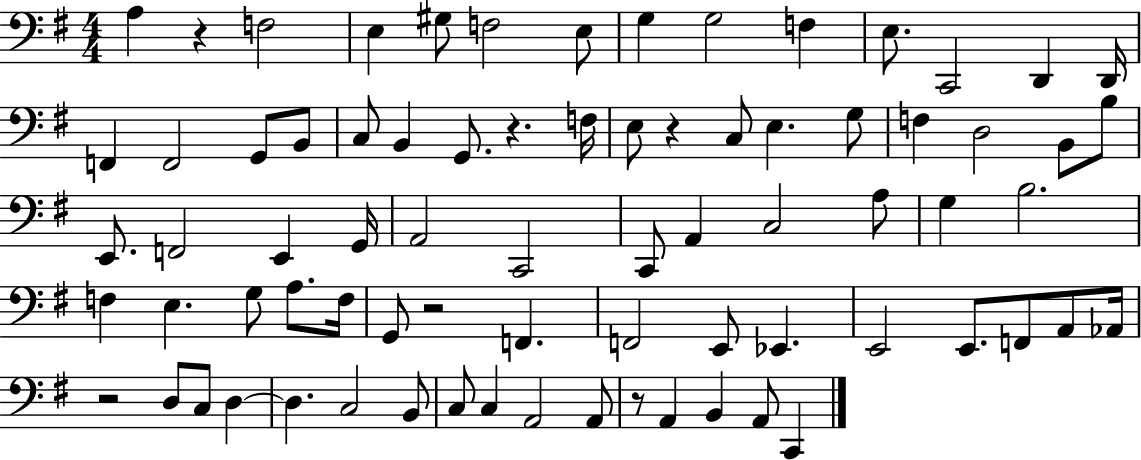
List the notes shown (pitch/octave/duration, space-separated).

A3/q R/q F3/h E3/q G#3/e F3/h E3/e G3/q G3/h F3/q E3/e. C2/h D2/q D2/s F2/q F2/h G2/e B2/e C3/e B2/q G2/e. R/q. F3/s E3/e R/q C3/e E3/q. G3/e F3/q D3/h B2/e B3/e E2/e. F2/h E2/q G2/s A2/h C2/h C2/e A2/q C3/h A3/e G3/q B3/h. F3/q E3/q. G3/e A3/e. F3/s G2/e R/h F2/q. F2/h E2/e Eb2/q. E2/h E2/e. F2/e A2/e Ab2/s R/h D3/e C3/e D3/q D3/q. C3/h B2/e C3/e C3/q A2/h A2/e R/e A2/q B2/q A2/e C2/q